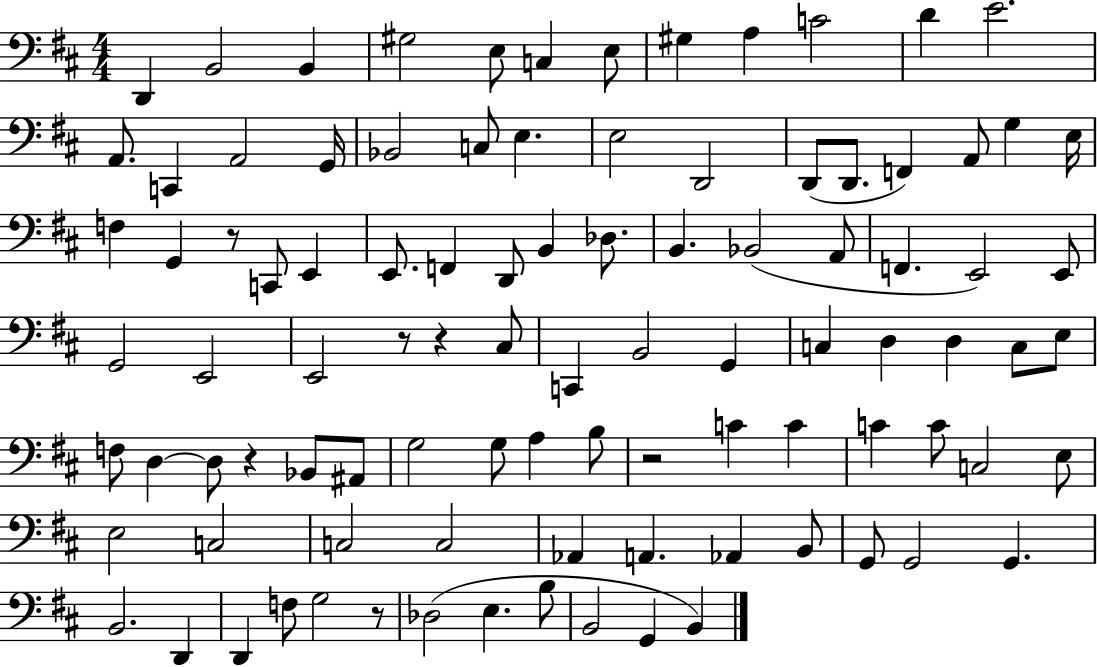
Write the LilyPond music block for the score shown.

{
  \clef bass
  \numericTimeSignature
  \time 4/4
  \key d \major
  d,4 b,2 b,4 | gis2 e8 c4 e8 | gis4 a4 c'2 | d'4 e'2. | \break a,8. c,4 a,2 g,16 | bes,2 c8 e4. | e2 d,2 | d,8( d,8. f,4) a,8 g4 e16 | \break f4 g,4 r8 c,8 e,4 | e,8. f,4 d,8 b,4 des8. | b,4. bes,2( a,8 | f,4. e,2) e,8 | \break g,2 e,2 | e,2 r8 r4 cis8 | c,4 b,2 g,4 | c4 d4 d4 c8 e8 | \break f8 d4~ d8 r4 bes,8 ais,8 | g2 g8 a4 b8 | r2 c'4 c'4 | c'4 c'8 c2 e8 | \break e2 c2 | c2 c2 | aes,4 a,4. aes,4 b,8 | g,8 g,2 g,4. | \break b,2. d,4 | d,4 f8 g2 r8 | des2( e4. b8 | b,2 g,4 b,4) | \break \bar "|."
}